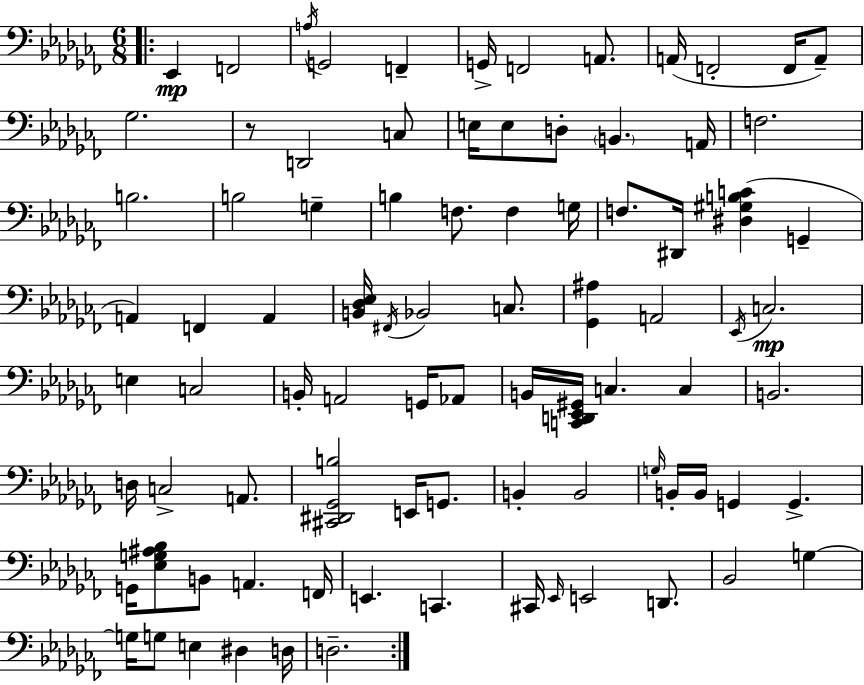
X:1
T:
M:6/8
L:1/8
K:Abm clef=bass
|: !mp!E,,2 =F,,4 | {/=A,/2} =G,,4 !tenuto!=F,,2 | !accent!=G,,/2 =F,,4 =A,,3/2 | (=A,,/2 .=F,,4 =F,,/2 !tenuto!=A,,) |
G,6 | z =D,,4 =C, | =E,/2 =E, .=D, =B,,3 =A,,/2 | =F,6 |
=B,6 | =B,4 !tenuto!=G,2 | =B,2 =F,3/2 =F,2 =G,/2 | =F,3/2 ^D,,/2 ([^D,^G,=B,=C]2 !tenuto!=G,,2 |
=A,,2) =F,,2 =A,,2 | [=B,,D,E,]/2 {/^F,,/2} _B,,4 =C,3/2 | [G,,^A,]2 =A,,4 | {/E,,/2} !mp!=C,6 |
=E,2 =C,4 | .=B,,/2 =A,,4 =G,,/2 _A,, | =B,,/2 [=C,,=D,,E,,^G,,]/2 =C,3 =C,2 | =B,,6 |
=D,/2 !accent!=C,4 =A,,3/2 | [^C,,^D,,G,,=B,]4 =E,,/2 =G,,3/2 | .=B,,2 =B,,4 | {=G,/2} .=B,,/2 =B,,/2 =G,,2 !accent!=G,,3 |
=G,,/2 [E,=G,^A,B,] =B,, =A,,3 =F,,/2 | =E,,3 =C,,3 | ^C,,/2 {E,,/2} =E,,4 =D,,3/2 | B,,4 =G,2- |
=G,/2 =G, =E,2 ^D,2 =D,/2 | !tenuto!=D,6 :|